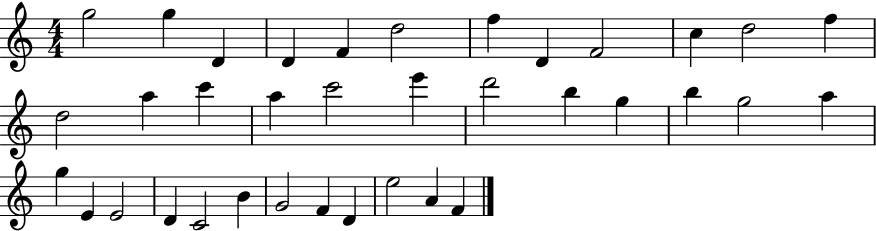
X:1
T:
M:4/4
L:1/8
K:C
g4 g2 D2 | D2 F2 d4 | f2 D2 F4 | c2 d4 f2 |
d4 a2 c'2 | a2 c'4 e'2 | d'4 b2 g2 | b2 g4 a2 |
g2 E2 E4 | D2 C4 B2 | G4 F2 D2 | e4 A2 F2 |]